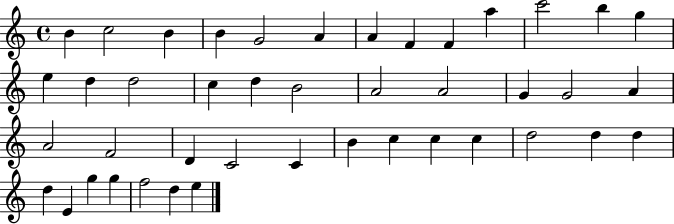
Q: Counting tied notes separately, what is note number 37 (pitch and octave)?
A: D5